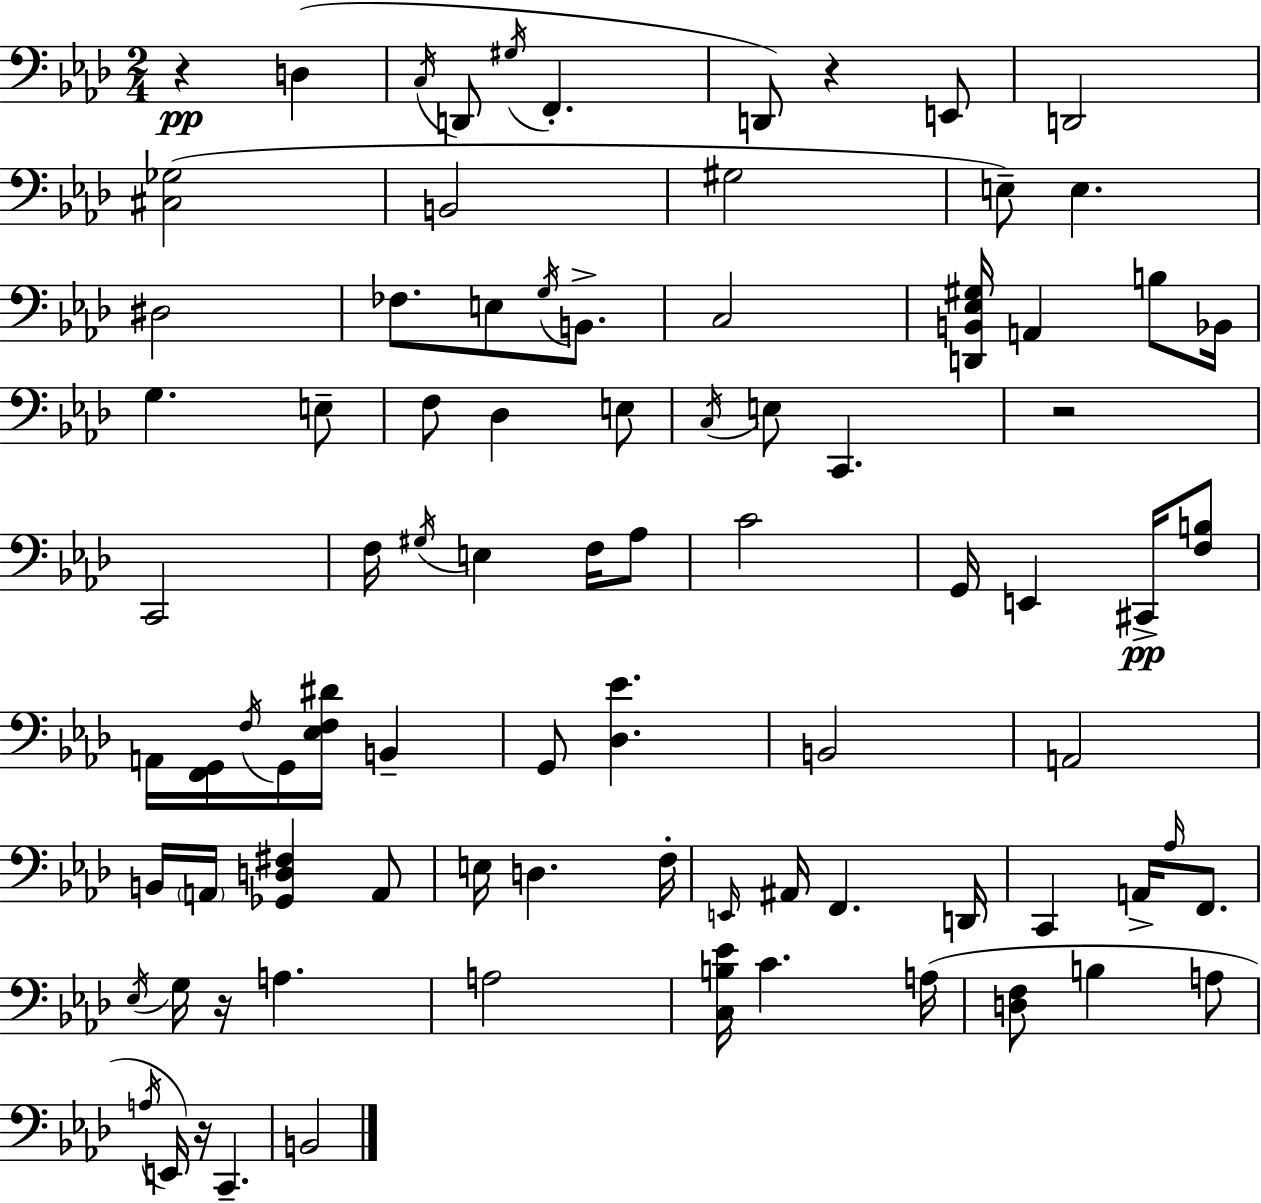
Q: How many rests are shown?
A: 5